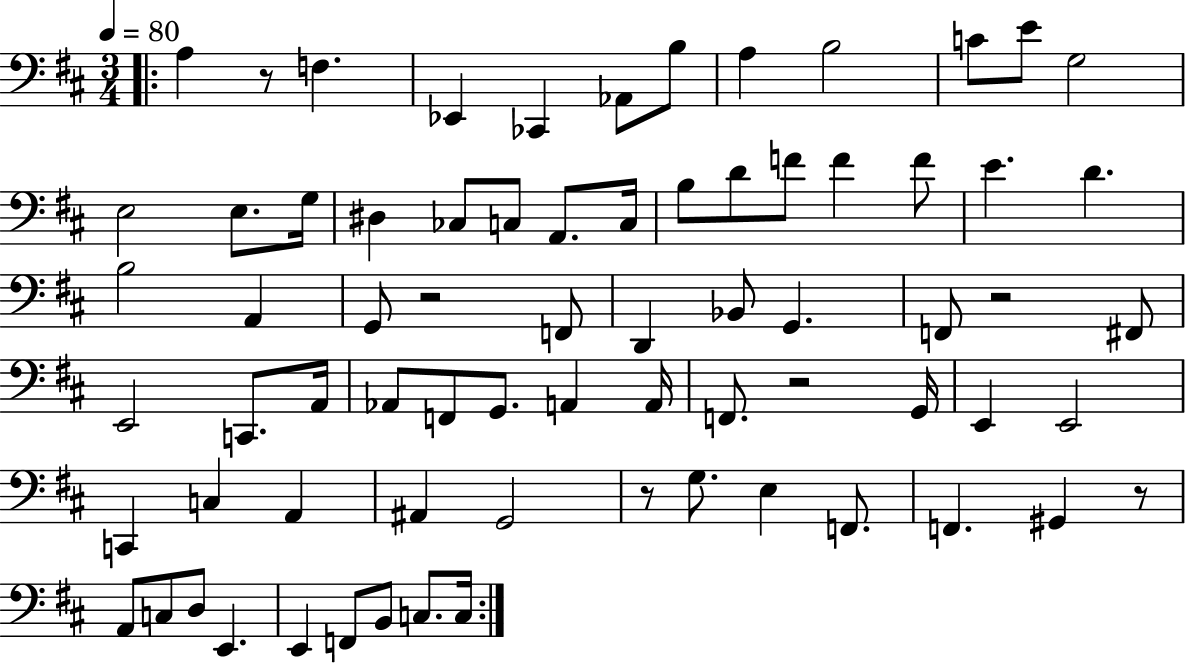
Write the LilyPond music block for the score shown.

{
  \clef bass
  \numericTimeSignature
  \time 3/4
  \key d \major
  \tempo 4 = 80
  \repeat volta 2 { \bar ".|:" a4 r8 f4. | ees,4 ces,4 aes,8 b8 | a4 b2 | c'8 e'8 g2 | \break e2 e8. g16 | dis4 ces8 c8 a,8. c16 | b8 d'8 f'8 f'4 f'8 | e'4. d'4. | \break b2 a,4 | g,8 r2 f,8 | d,4 bes,8 g,4. | f,8 r2 fis,8 | \break e,2 c,8. a,16 | aes,8 f,8 g,8. a,4 a,16 | f,8. r2 g,16 | e,4 e,2 | \break c,4 c4 a,4 | ais,4 g,2 | r8 g8. e4 f,8. | f,4. gis,4 r8 | \break a,8 c8 d8 e,4. | e,4 f,8 b,8 c8. c16 | }
}